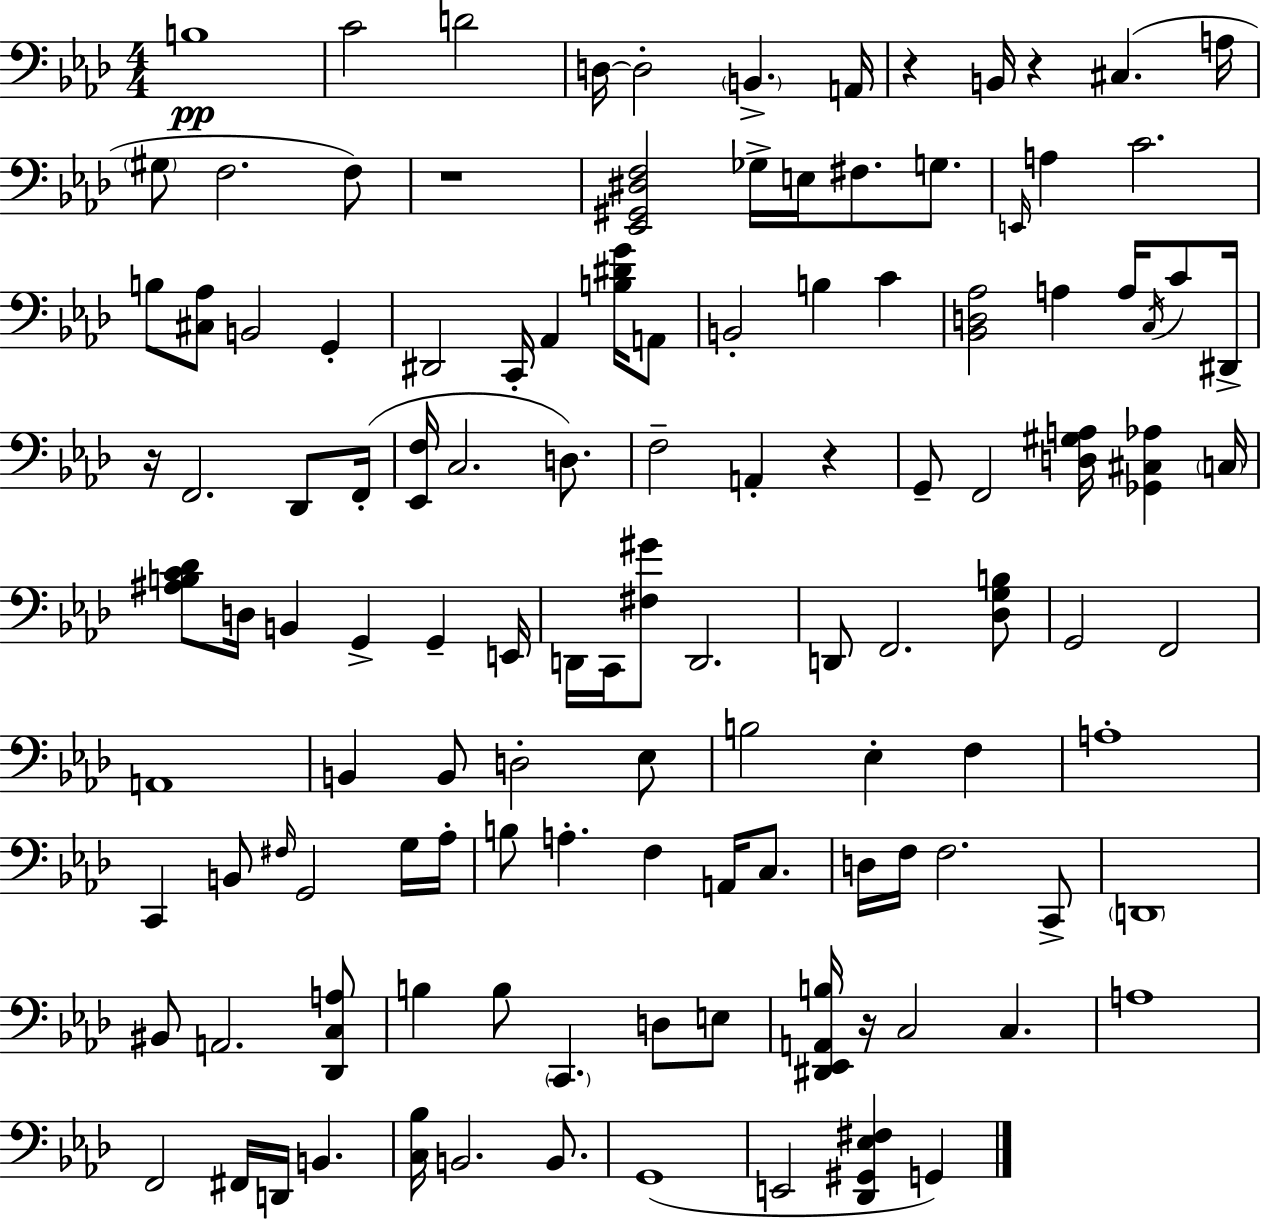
{
  \clef bass
  \numericTimeSignature
  \time 4/4
  \key f \minor
  b1\pp | c'2 d'2 | d16~ d2-. \parenthesize b,4.-> a,16 | r4 b,16 r4 cis4.( a16 | \break \parenthesize gis8 f2. f8) | r1 | <ees, gis, dis f>2 ges16-> e16 fis8. g8. | \grace { e,16 } a4 c'2. | \break b8 <cis aes>8 b,2 g,4-. | dis,2 c,16-. aes,4 <b dis' g'>16 a,8 | b,2-. b4 c'4 | <bes, d aes>2 a4 a16 \acciaccatura { c16 } c'8 dis,16-> | \break r16 f,2. des,8 f,16-.( | <ees, f>16 c2. d8.) | f2-- a,4-. r4 | g,8-- f,2 <d gis a>16 <ges, cis aes>4 \parenthesize c16 | \break <ais b c' des'>8 d16 b,4 g,4-> g,4-- e,16 | d,16 c,16 <fis gis'>8 d,2. | d,8 f,2. <des g b>8 | g,2 f,2 | \break a,1 | b,4 b,8 d2-. ees8 | b2 ees4-. f4 | a1-. | \break c,4 b,8 \grace { fis16 } g,2 g16 aes16-. | b8 a4.-. f4 a,16 c8. | d16 f16 f2. c,8-> | \parenthesize d,1 | \break bis,8 a,2. <des, c a>8 | b4 b8 \parenthesize c,4. d8 e8 | <dis, ees, a, b>16 r16 c2 c4. | a1 | \break f,2 fis,16 d,16 b,4. | <c bes>16 b,2. b,8. | g,1( | e,2 <des, gis, ees fis>4 g,4) | \break \bar "|."
}